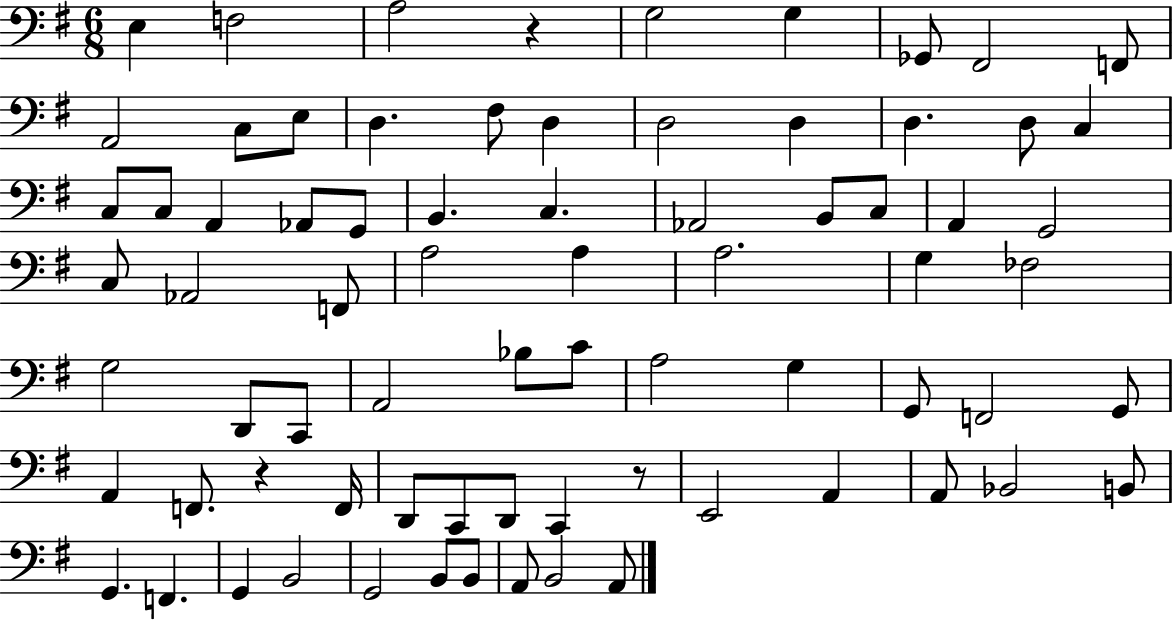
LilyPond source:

{
  \clef bass
  \numericTimeSignature
  \time 6/8
  \key g \major
  e4 f2 | a2 r4 | g2 g4 | ges,8 fis,2 f,8 | \break a,2 c8 e8 | d4. fis8 d4 | d2 d4 | d4. d8 c4 | \break c8 c8 a,4 aes,8 g,8 | b,4. c4. | aes,2 b,8 c8 | a,4 g,2 | \break c8 aes,2 f,8 | a2 a4 | a2. | g4 fes2 | \break g2 d,8 c,8 | a,2 bes8 c'8 | a2 g4 | g,8 f,2 g,8 | \break a,4 f,8. r4 f,16 | d,8 c,8 d,8 c,4 r8 | e,2 a,4 | a,8 bes,2 b,8 | \break g,4. f,4. | g,4 b,2 | g,2 b,8 b,8 | a,8 b,2 a,8 | \break \bar "|."
}